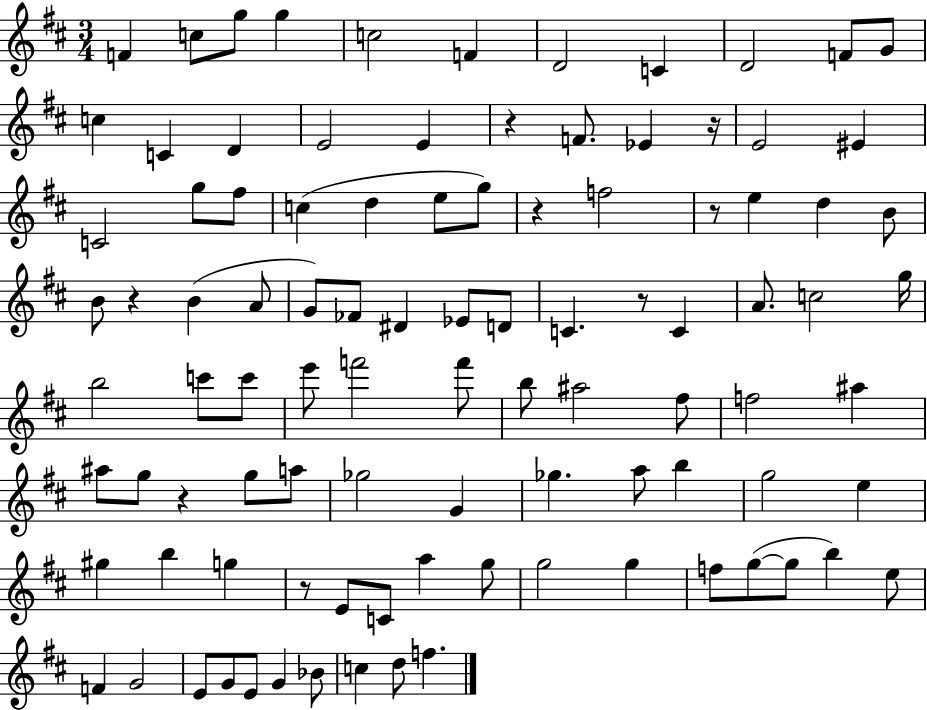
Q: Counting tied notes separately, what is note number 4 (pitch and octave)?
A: G5